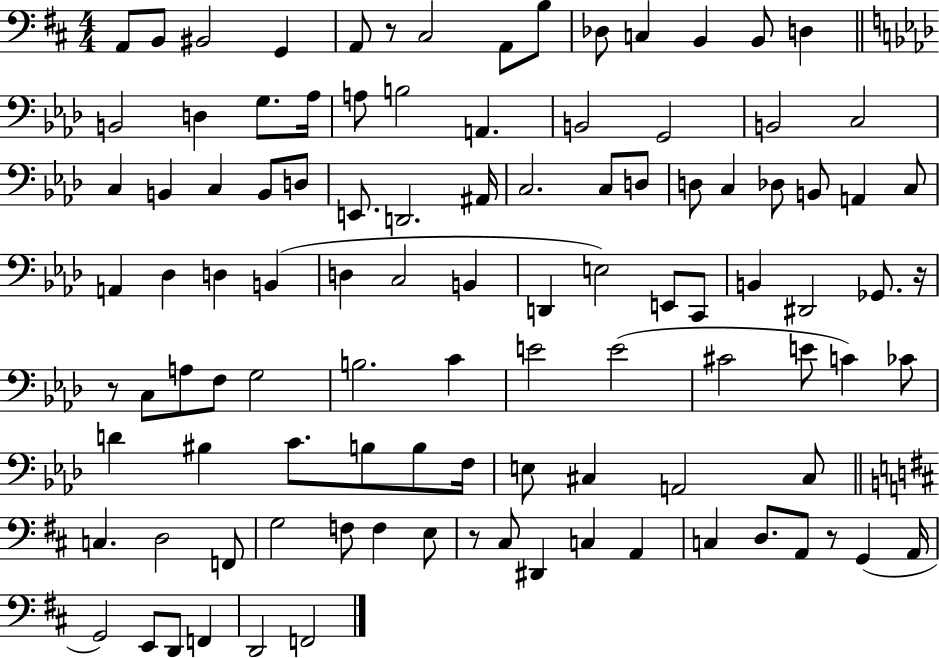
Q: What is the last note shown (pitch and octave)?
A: F2